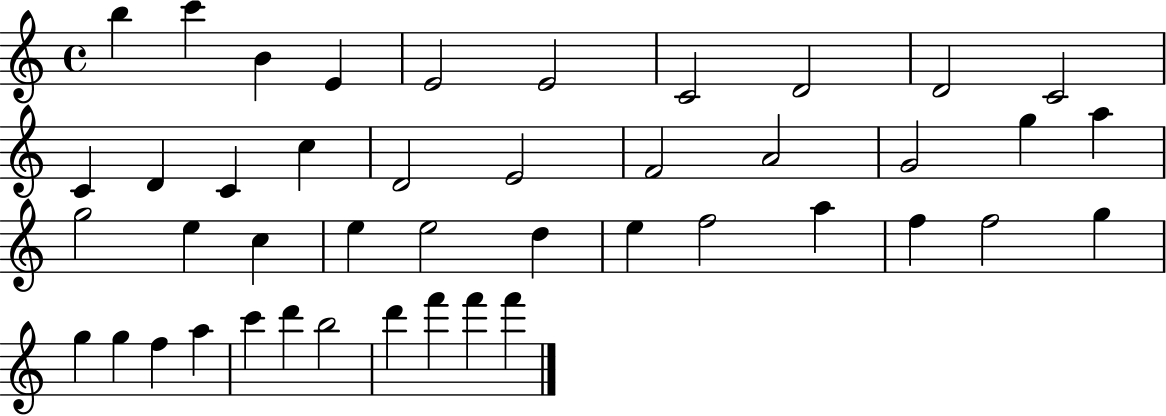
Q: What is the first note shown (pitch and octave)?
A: B5